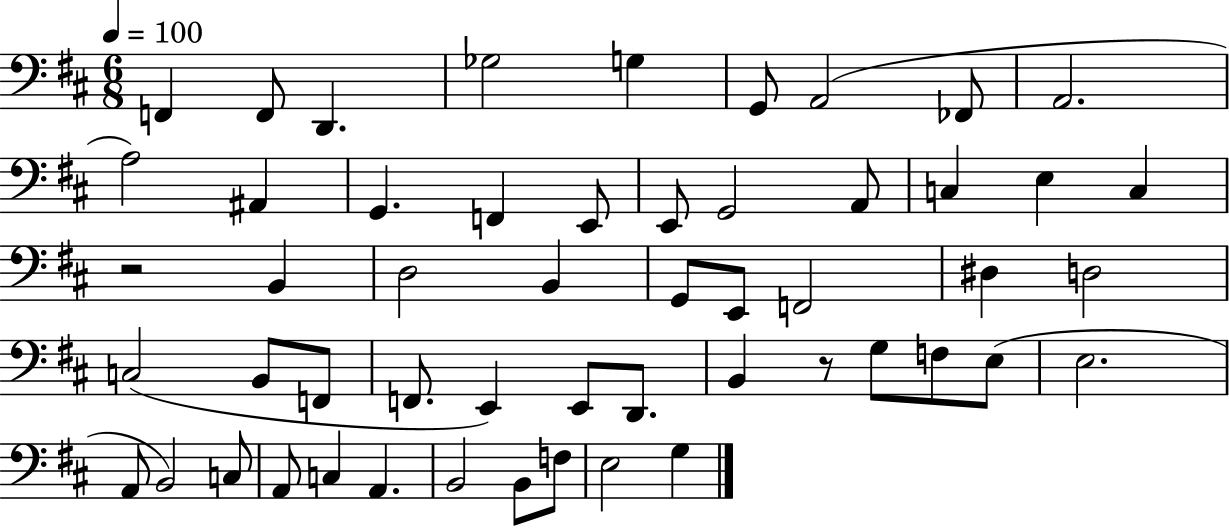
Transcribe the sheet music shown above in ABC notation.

X:1
T:
M:6/8
L:1/8
Q:1/4=100
K:D clef=bass
=F,,2 =F,, D,,3 | _G,4 =G,2 | G,, (A,,4 _F,, | A,,6 |
A,4) ^A,,2 | G,,3 =F,,2 E,, | E,, G,,4 A,, | =C,2 E,2 =C,2 |
z4 B,,2 | D,4 B,,2 | G,, E,, =F,,4 | ^D,2 =D,4 |
(=C,4 B,, =F,, | =F,,3/2 E,,2) E,, D,,3/2 | B,,2 z G, =F, (E, | E,6 |
A,, B,,4) =C, | A,, =C,2 A,,3 | B,,4 B,, =F, | E,4 G,2 |]